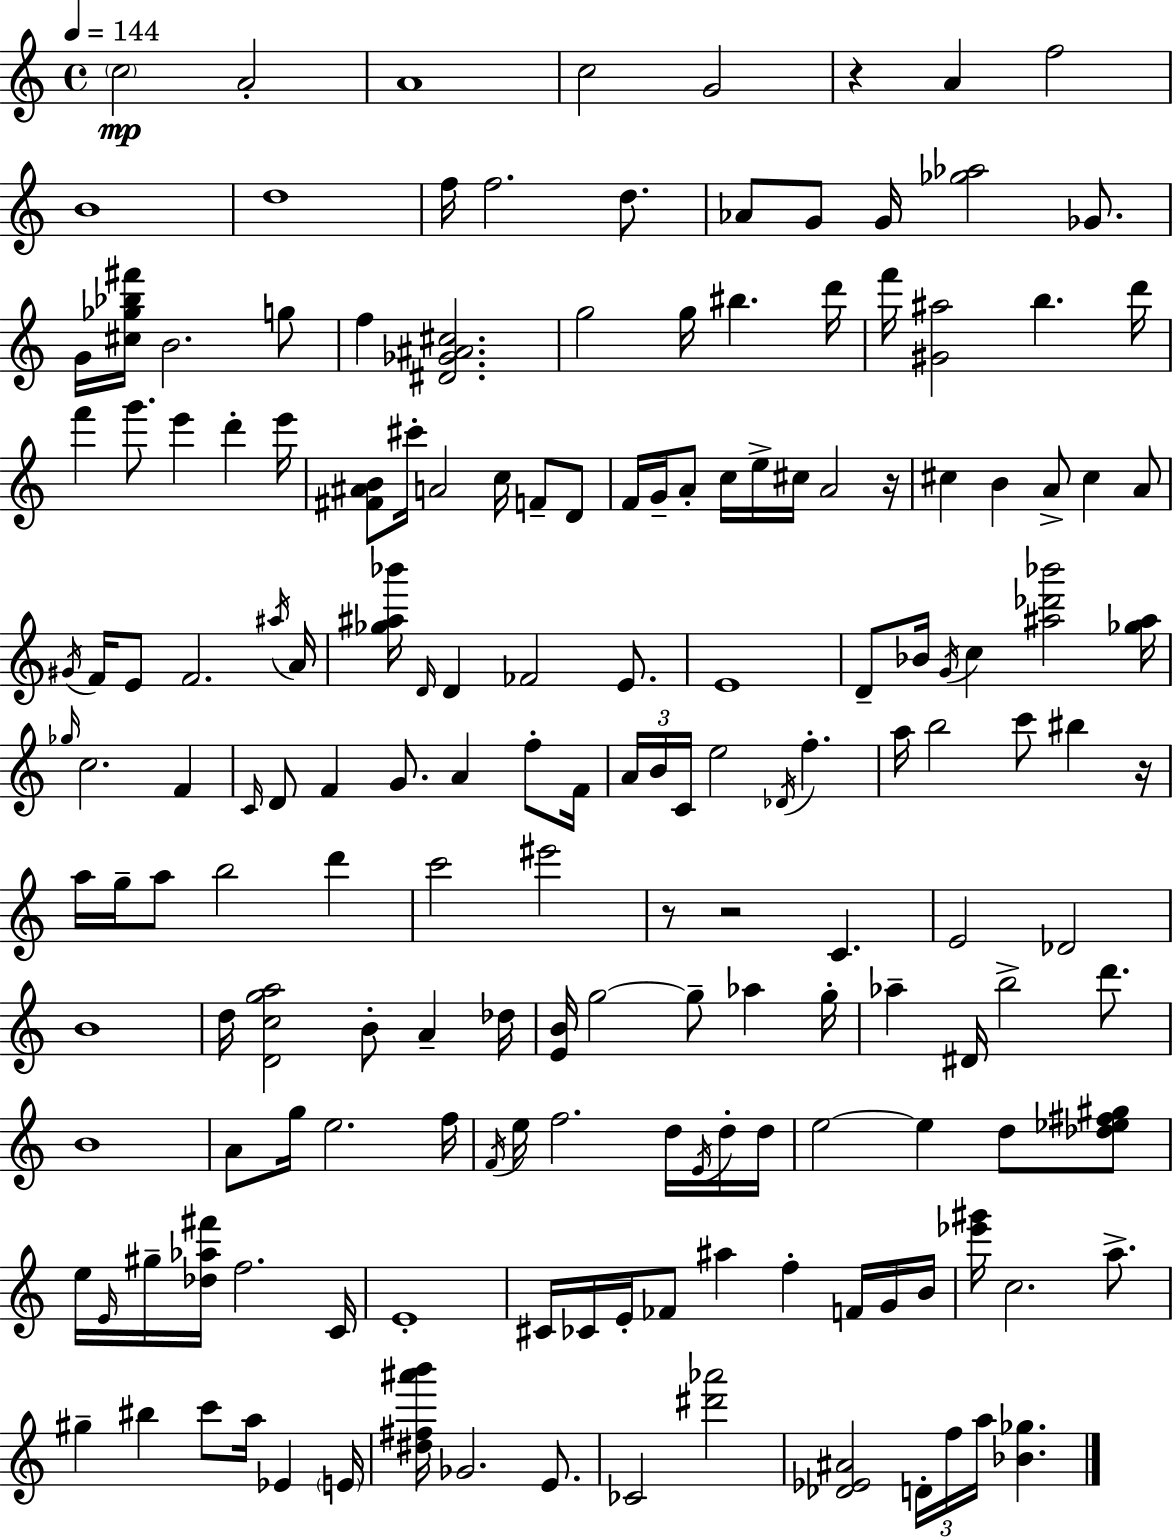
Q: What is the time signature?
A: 4/4